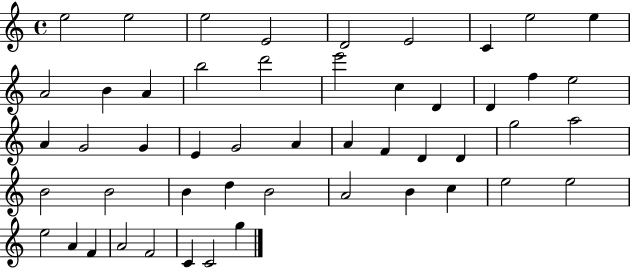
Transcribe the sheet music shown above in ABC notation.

X:1
T:
M:C
L:1/8
K:C
e4 e4 | e4 E4 | D4 E4 | C2 e4 e2 |
A4 B2 A2 | b4 d'4 | e'4 c2 D2 | D2 f2 e4 |
A2 G4 G2 | E2 G4 A2 | A2 F2 D2 D2 | g4 a4 |
B4 B4 | B2 d2 B4 | A4 B2 c2 | e4 e4 |
e4 A2 F2 | A4 F4 | C2 C4 g2 |]